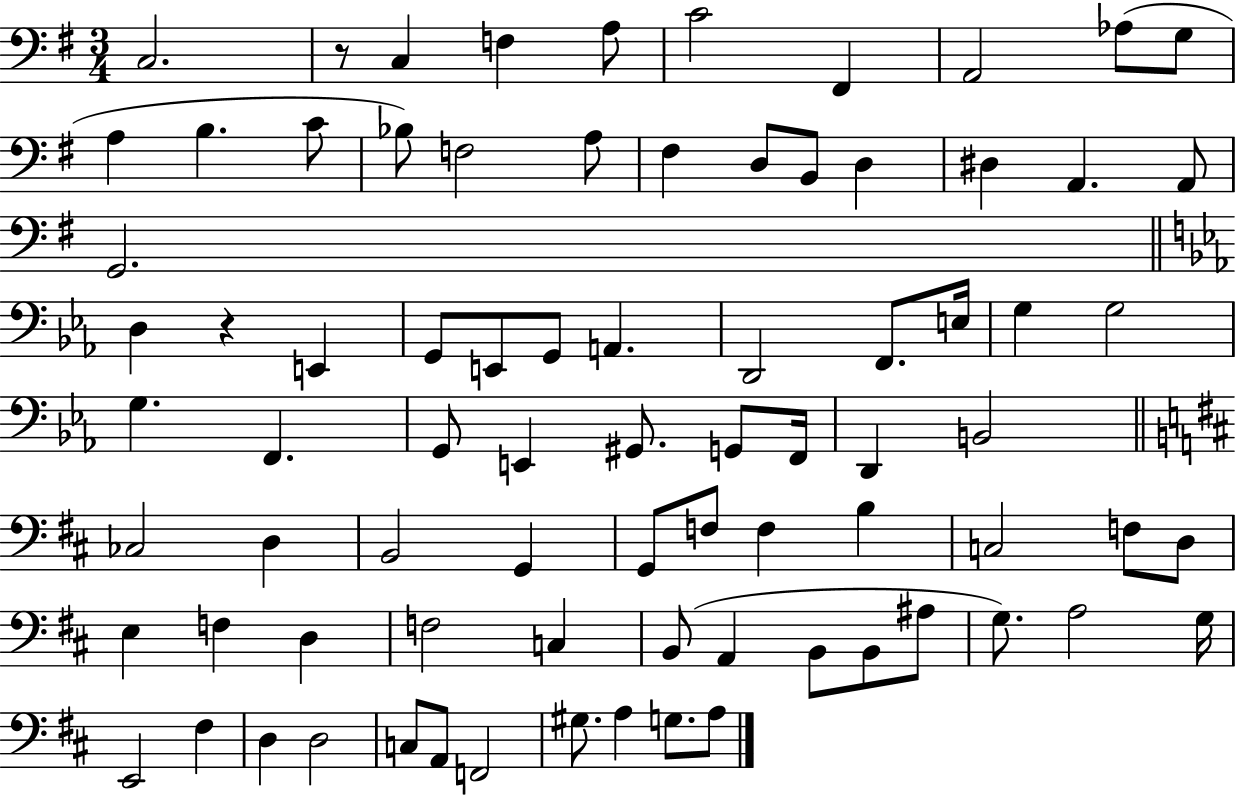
X:1
T:
M:3/4
L:1/8
K:G clef=bass
C,6 | z C,2 =F,2 A, | C4 F,,2 | A,,4 (_A, G, |
A,2 B,3 C | _B,) =F,4 A, | F,2 D, B,, D,2 | ^D,2 A,,3 A,, |
G,,6 ||
K:Eb clef=bass
D,2 z2 =E,,2 | G,, =E,, G,, =A,,3 | D,,4 F,,3/2 =E,/2 | G,2 G,4 |
G,3 F,,3 | G,, =E,,2 ^G,,3/2 =G,, F,,/2 | D,,2 =B,,4 ||
K:Bm clef=bass
_C,4 D,2 | B,,4 G,,2 | G,, =F, =F,2 B,2 | =C,4 =F, D, |
E,2 =F,2 D,2 | =F,4 =C,2 | (B,, A,,2 B,, B,, ^A, | G,3/2) A,4 G,/2 |
E,,4 F,2 | D,2 D,4 | =C, A,, =F,,4 | ^G,3/2 A,2 =G,3/2 A, |]